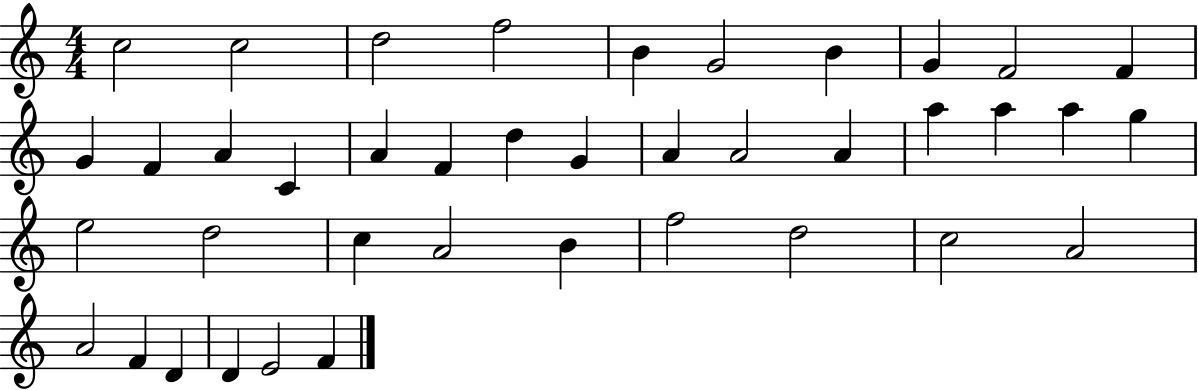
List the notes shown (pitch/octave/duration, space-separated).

C5/h C5/h D5/h F5/h B4/q G4/h B4/q G4/q F4/h F4/q G4/q F4/q A4/q C4/q A4/q F4/q D5/q G4/q A4/q A4/h A4/q A5/q A5/q A5/q G5/q E5/h D5/h C5/q A4/h B4/q F5/h D5/h C5/h A4/h A4/h F4/q D4/q D4/q E4/h F4/q